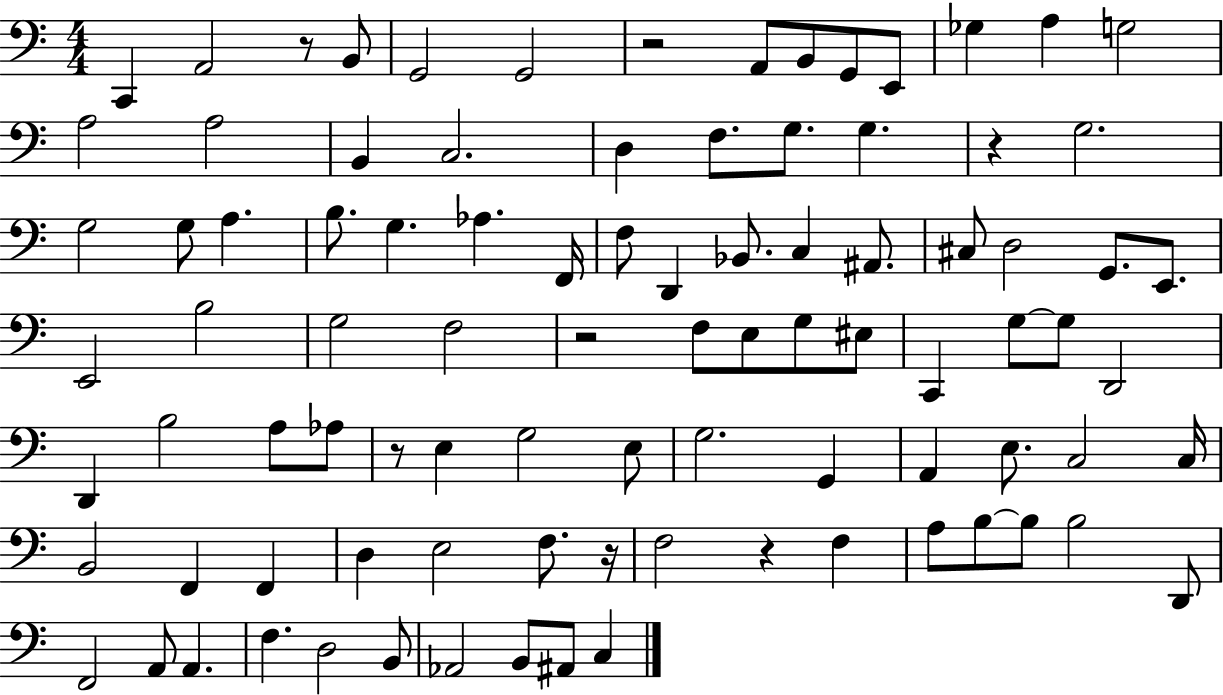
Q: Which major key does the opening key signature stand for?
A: C major